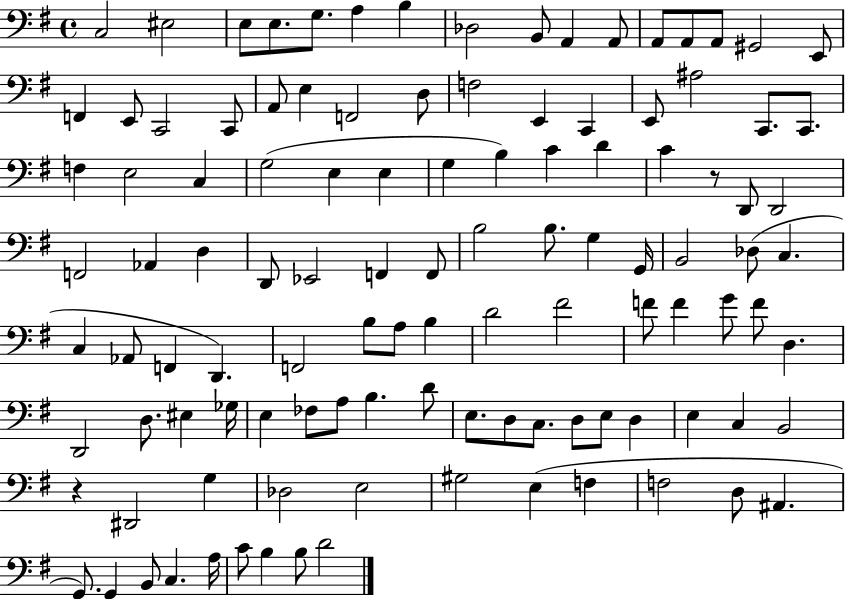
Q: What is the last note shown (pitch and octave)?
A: D4